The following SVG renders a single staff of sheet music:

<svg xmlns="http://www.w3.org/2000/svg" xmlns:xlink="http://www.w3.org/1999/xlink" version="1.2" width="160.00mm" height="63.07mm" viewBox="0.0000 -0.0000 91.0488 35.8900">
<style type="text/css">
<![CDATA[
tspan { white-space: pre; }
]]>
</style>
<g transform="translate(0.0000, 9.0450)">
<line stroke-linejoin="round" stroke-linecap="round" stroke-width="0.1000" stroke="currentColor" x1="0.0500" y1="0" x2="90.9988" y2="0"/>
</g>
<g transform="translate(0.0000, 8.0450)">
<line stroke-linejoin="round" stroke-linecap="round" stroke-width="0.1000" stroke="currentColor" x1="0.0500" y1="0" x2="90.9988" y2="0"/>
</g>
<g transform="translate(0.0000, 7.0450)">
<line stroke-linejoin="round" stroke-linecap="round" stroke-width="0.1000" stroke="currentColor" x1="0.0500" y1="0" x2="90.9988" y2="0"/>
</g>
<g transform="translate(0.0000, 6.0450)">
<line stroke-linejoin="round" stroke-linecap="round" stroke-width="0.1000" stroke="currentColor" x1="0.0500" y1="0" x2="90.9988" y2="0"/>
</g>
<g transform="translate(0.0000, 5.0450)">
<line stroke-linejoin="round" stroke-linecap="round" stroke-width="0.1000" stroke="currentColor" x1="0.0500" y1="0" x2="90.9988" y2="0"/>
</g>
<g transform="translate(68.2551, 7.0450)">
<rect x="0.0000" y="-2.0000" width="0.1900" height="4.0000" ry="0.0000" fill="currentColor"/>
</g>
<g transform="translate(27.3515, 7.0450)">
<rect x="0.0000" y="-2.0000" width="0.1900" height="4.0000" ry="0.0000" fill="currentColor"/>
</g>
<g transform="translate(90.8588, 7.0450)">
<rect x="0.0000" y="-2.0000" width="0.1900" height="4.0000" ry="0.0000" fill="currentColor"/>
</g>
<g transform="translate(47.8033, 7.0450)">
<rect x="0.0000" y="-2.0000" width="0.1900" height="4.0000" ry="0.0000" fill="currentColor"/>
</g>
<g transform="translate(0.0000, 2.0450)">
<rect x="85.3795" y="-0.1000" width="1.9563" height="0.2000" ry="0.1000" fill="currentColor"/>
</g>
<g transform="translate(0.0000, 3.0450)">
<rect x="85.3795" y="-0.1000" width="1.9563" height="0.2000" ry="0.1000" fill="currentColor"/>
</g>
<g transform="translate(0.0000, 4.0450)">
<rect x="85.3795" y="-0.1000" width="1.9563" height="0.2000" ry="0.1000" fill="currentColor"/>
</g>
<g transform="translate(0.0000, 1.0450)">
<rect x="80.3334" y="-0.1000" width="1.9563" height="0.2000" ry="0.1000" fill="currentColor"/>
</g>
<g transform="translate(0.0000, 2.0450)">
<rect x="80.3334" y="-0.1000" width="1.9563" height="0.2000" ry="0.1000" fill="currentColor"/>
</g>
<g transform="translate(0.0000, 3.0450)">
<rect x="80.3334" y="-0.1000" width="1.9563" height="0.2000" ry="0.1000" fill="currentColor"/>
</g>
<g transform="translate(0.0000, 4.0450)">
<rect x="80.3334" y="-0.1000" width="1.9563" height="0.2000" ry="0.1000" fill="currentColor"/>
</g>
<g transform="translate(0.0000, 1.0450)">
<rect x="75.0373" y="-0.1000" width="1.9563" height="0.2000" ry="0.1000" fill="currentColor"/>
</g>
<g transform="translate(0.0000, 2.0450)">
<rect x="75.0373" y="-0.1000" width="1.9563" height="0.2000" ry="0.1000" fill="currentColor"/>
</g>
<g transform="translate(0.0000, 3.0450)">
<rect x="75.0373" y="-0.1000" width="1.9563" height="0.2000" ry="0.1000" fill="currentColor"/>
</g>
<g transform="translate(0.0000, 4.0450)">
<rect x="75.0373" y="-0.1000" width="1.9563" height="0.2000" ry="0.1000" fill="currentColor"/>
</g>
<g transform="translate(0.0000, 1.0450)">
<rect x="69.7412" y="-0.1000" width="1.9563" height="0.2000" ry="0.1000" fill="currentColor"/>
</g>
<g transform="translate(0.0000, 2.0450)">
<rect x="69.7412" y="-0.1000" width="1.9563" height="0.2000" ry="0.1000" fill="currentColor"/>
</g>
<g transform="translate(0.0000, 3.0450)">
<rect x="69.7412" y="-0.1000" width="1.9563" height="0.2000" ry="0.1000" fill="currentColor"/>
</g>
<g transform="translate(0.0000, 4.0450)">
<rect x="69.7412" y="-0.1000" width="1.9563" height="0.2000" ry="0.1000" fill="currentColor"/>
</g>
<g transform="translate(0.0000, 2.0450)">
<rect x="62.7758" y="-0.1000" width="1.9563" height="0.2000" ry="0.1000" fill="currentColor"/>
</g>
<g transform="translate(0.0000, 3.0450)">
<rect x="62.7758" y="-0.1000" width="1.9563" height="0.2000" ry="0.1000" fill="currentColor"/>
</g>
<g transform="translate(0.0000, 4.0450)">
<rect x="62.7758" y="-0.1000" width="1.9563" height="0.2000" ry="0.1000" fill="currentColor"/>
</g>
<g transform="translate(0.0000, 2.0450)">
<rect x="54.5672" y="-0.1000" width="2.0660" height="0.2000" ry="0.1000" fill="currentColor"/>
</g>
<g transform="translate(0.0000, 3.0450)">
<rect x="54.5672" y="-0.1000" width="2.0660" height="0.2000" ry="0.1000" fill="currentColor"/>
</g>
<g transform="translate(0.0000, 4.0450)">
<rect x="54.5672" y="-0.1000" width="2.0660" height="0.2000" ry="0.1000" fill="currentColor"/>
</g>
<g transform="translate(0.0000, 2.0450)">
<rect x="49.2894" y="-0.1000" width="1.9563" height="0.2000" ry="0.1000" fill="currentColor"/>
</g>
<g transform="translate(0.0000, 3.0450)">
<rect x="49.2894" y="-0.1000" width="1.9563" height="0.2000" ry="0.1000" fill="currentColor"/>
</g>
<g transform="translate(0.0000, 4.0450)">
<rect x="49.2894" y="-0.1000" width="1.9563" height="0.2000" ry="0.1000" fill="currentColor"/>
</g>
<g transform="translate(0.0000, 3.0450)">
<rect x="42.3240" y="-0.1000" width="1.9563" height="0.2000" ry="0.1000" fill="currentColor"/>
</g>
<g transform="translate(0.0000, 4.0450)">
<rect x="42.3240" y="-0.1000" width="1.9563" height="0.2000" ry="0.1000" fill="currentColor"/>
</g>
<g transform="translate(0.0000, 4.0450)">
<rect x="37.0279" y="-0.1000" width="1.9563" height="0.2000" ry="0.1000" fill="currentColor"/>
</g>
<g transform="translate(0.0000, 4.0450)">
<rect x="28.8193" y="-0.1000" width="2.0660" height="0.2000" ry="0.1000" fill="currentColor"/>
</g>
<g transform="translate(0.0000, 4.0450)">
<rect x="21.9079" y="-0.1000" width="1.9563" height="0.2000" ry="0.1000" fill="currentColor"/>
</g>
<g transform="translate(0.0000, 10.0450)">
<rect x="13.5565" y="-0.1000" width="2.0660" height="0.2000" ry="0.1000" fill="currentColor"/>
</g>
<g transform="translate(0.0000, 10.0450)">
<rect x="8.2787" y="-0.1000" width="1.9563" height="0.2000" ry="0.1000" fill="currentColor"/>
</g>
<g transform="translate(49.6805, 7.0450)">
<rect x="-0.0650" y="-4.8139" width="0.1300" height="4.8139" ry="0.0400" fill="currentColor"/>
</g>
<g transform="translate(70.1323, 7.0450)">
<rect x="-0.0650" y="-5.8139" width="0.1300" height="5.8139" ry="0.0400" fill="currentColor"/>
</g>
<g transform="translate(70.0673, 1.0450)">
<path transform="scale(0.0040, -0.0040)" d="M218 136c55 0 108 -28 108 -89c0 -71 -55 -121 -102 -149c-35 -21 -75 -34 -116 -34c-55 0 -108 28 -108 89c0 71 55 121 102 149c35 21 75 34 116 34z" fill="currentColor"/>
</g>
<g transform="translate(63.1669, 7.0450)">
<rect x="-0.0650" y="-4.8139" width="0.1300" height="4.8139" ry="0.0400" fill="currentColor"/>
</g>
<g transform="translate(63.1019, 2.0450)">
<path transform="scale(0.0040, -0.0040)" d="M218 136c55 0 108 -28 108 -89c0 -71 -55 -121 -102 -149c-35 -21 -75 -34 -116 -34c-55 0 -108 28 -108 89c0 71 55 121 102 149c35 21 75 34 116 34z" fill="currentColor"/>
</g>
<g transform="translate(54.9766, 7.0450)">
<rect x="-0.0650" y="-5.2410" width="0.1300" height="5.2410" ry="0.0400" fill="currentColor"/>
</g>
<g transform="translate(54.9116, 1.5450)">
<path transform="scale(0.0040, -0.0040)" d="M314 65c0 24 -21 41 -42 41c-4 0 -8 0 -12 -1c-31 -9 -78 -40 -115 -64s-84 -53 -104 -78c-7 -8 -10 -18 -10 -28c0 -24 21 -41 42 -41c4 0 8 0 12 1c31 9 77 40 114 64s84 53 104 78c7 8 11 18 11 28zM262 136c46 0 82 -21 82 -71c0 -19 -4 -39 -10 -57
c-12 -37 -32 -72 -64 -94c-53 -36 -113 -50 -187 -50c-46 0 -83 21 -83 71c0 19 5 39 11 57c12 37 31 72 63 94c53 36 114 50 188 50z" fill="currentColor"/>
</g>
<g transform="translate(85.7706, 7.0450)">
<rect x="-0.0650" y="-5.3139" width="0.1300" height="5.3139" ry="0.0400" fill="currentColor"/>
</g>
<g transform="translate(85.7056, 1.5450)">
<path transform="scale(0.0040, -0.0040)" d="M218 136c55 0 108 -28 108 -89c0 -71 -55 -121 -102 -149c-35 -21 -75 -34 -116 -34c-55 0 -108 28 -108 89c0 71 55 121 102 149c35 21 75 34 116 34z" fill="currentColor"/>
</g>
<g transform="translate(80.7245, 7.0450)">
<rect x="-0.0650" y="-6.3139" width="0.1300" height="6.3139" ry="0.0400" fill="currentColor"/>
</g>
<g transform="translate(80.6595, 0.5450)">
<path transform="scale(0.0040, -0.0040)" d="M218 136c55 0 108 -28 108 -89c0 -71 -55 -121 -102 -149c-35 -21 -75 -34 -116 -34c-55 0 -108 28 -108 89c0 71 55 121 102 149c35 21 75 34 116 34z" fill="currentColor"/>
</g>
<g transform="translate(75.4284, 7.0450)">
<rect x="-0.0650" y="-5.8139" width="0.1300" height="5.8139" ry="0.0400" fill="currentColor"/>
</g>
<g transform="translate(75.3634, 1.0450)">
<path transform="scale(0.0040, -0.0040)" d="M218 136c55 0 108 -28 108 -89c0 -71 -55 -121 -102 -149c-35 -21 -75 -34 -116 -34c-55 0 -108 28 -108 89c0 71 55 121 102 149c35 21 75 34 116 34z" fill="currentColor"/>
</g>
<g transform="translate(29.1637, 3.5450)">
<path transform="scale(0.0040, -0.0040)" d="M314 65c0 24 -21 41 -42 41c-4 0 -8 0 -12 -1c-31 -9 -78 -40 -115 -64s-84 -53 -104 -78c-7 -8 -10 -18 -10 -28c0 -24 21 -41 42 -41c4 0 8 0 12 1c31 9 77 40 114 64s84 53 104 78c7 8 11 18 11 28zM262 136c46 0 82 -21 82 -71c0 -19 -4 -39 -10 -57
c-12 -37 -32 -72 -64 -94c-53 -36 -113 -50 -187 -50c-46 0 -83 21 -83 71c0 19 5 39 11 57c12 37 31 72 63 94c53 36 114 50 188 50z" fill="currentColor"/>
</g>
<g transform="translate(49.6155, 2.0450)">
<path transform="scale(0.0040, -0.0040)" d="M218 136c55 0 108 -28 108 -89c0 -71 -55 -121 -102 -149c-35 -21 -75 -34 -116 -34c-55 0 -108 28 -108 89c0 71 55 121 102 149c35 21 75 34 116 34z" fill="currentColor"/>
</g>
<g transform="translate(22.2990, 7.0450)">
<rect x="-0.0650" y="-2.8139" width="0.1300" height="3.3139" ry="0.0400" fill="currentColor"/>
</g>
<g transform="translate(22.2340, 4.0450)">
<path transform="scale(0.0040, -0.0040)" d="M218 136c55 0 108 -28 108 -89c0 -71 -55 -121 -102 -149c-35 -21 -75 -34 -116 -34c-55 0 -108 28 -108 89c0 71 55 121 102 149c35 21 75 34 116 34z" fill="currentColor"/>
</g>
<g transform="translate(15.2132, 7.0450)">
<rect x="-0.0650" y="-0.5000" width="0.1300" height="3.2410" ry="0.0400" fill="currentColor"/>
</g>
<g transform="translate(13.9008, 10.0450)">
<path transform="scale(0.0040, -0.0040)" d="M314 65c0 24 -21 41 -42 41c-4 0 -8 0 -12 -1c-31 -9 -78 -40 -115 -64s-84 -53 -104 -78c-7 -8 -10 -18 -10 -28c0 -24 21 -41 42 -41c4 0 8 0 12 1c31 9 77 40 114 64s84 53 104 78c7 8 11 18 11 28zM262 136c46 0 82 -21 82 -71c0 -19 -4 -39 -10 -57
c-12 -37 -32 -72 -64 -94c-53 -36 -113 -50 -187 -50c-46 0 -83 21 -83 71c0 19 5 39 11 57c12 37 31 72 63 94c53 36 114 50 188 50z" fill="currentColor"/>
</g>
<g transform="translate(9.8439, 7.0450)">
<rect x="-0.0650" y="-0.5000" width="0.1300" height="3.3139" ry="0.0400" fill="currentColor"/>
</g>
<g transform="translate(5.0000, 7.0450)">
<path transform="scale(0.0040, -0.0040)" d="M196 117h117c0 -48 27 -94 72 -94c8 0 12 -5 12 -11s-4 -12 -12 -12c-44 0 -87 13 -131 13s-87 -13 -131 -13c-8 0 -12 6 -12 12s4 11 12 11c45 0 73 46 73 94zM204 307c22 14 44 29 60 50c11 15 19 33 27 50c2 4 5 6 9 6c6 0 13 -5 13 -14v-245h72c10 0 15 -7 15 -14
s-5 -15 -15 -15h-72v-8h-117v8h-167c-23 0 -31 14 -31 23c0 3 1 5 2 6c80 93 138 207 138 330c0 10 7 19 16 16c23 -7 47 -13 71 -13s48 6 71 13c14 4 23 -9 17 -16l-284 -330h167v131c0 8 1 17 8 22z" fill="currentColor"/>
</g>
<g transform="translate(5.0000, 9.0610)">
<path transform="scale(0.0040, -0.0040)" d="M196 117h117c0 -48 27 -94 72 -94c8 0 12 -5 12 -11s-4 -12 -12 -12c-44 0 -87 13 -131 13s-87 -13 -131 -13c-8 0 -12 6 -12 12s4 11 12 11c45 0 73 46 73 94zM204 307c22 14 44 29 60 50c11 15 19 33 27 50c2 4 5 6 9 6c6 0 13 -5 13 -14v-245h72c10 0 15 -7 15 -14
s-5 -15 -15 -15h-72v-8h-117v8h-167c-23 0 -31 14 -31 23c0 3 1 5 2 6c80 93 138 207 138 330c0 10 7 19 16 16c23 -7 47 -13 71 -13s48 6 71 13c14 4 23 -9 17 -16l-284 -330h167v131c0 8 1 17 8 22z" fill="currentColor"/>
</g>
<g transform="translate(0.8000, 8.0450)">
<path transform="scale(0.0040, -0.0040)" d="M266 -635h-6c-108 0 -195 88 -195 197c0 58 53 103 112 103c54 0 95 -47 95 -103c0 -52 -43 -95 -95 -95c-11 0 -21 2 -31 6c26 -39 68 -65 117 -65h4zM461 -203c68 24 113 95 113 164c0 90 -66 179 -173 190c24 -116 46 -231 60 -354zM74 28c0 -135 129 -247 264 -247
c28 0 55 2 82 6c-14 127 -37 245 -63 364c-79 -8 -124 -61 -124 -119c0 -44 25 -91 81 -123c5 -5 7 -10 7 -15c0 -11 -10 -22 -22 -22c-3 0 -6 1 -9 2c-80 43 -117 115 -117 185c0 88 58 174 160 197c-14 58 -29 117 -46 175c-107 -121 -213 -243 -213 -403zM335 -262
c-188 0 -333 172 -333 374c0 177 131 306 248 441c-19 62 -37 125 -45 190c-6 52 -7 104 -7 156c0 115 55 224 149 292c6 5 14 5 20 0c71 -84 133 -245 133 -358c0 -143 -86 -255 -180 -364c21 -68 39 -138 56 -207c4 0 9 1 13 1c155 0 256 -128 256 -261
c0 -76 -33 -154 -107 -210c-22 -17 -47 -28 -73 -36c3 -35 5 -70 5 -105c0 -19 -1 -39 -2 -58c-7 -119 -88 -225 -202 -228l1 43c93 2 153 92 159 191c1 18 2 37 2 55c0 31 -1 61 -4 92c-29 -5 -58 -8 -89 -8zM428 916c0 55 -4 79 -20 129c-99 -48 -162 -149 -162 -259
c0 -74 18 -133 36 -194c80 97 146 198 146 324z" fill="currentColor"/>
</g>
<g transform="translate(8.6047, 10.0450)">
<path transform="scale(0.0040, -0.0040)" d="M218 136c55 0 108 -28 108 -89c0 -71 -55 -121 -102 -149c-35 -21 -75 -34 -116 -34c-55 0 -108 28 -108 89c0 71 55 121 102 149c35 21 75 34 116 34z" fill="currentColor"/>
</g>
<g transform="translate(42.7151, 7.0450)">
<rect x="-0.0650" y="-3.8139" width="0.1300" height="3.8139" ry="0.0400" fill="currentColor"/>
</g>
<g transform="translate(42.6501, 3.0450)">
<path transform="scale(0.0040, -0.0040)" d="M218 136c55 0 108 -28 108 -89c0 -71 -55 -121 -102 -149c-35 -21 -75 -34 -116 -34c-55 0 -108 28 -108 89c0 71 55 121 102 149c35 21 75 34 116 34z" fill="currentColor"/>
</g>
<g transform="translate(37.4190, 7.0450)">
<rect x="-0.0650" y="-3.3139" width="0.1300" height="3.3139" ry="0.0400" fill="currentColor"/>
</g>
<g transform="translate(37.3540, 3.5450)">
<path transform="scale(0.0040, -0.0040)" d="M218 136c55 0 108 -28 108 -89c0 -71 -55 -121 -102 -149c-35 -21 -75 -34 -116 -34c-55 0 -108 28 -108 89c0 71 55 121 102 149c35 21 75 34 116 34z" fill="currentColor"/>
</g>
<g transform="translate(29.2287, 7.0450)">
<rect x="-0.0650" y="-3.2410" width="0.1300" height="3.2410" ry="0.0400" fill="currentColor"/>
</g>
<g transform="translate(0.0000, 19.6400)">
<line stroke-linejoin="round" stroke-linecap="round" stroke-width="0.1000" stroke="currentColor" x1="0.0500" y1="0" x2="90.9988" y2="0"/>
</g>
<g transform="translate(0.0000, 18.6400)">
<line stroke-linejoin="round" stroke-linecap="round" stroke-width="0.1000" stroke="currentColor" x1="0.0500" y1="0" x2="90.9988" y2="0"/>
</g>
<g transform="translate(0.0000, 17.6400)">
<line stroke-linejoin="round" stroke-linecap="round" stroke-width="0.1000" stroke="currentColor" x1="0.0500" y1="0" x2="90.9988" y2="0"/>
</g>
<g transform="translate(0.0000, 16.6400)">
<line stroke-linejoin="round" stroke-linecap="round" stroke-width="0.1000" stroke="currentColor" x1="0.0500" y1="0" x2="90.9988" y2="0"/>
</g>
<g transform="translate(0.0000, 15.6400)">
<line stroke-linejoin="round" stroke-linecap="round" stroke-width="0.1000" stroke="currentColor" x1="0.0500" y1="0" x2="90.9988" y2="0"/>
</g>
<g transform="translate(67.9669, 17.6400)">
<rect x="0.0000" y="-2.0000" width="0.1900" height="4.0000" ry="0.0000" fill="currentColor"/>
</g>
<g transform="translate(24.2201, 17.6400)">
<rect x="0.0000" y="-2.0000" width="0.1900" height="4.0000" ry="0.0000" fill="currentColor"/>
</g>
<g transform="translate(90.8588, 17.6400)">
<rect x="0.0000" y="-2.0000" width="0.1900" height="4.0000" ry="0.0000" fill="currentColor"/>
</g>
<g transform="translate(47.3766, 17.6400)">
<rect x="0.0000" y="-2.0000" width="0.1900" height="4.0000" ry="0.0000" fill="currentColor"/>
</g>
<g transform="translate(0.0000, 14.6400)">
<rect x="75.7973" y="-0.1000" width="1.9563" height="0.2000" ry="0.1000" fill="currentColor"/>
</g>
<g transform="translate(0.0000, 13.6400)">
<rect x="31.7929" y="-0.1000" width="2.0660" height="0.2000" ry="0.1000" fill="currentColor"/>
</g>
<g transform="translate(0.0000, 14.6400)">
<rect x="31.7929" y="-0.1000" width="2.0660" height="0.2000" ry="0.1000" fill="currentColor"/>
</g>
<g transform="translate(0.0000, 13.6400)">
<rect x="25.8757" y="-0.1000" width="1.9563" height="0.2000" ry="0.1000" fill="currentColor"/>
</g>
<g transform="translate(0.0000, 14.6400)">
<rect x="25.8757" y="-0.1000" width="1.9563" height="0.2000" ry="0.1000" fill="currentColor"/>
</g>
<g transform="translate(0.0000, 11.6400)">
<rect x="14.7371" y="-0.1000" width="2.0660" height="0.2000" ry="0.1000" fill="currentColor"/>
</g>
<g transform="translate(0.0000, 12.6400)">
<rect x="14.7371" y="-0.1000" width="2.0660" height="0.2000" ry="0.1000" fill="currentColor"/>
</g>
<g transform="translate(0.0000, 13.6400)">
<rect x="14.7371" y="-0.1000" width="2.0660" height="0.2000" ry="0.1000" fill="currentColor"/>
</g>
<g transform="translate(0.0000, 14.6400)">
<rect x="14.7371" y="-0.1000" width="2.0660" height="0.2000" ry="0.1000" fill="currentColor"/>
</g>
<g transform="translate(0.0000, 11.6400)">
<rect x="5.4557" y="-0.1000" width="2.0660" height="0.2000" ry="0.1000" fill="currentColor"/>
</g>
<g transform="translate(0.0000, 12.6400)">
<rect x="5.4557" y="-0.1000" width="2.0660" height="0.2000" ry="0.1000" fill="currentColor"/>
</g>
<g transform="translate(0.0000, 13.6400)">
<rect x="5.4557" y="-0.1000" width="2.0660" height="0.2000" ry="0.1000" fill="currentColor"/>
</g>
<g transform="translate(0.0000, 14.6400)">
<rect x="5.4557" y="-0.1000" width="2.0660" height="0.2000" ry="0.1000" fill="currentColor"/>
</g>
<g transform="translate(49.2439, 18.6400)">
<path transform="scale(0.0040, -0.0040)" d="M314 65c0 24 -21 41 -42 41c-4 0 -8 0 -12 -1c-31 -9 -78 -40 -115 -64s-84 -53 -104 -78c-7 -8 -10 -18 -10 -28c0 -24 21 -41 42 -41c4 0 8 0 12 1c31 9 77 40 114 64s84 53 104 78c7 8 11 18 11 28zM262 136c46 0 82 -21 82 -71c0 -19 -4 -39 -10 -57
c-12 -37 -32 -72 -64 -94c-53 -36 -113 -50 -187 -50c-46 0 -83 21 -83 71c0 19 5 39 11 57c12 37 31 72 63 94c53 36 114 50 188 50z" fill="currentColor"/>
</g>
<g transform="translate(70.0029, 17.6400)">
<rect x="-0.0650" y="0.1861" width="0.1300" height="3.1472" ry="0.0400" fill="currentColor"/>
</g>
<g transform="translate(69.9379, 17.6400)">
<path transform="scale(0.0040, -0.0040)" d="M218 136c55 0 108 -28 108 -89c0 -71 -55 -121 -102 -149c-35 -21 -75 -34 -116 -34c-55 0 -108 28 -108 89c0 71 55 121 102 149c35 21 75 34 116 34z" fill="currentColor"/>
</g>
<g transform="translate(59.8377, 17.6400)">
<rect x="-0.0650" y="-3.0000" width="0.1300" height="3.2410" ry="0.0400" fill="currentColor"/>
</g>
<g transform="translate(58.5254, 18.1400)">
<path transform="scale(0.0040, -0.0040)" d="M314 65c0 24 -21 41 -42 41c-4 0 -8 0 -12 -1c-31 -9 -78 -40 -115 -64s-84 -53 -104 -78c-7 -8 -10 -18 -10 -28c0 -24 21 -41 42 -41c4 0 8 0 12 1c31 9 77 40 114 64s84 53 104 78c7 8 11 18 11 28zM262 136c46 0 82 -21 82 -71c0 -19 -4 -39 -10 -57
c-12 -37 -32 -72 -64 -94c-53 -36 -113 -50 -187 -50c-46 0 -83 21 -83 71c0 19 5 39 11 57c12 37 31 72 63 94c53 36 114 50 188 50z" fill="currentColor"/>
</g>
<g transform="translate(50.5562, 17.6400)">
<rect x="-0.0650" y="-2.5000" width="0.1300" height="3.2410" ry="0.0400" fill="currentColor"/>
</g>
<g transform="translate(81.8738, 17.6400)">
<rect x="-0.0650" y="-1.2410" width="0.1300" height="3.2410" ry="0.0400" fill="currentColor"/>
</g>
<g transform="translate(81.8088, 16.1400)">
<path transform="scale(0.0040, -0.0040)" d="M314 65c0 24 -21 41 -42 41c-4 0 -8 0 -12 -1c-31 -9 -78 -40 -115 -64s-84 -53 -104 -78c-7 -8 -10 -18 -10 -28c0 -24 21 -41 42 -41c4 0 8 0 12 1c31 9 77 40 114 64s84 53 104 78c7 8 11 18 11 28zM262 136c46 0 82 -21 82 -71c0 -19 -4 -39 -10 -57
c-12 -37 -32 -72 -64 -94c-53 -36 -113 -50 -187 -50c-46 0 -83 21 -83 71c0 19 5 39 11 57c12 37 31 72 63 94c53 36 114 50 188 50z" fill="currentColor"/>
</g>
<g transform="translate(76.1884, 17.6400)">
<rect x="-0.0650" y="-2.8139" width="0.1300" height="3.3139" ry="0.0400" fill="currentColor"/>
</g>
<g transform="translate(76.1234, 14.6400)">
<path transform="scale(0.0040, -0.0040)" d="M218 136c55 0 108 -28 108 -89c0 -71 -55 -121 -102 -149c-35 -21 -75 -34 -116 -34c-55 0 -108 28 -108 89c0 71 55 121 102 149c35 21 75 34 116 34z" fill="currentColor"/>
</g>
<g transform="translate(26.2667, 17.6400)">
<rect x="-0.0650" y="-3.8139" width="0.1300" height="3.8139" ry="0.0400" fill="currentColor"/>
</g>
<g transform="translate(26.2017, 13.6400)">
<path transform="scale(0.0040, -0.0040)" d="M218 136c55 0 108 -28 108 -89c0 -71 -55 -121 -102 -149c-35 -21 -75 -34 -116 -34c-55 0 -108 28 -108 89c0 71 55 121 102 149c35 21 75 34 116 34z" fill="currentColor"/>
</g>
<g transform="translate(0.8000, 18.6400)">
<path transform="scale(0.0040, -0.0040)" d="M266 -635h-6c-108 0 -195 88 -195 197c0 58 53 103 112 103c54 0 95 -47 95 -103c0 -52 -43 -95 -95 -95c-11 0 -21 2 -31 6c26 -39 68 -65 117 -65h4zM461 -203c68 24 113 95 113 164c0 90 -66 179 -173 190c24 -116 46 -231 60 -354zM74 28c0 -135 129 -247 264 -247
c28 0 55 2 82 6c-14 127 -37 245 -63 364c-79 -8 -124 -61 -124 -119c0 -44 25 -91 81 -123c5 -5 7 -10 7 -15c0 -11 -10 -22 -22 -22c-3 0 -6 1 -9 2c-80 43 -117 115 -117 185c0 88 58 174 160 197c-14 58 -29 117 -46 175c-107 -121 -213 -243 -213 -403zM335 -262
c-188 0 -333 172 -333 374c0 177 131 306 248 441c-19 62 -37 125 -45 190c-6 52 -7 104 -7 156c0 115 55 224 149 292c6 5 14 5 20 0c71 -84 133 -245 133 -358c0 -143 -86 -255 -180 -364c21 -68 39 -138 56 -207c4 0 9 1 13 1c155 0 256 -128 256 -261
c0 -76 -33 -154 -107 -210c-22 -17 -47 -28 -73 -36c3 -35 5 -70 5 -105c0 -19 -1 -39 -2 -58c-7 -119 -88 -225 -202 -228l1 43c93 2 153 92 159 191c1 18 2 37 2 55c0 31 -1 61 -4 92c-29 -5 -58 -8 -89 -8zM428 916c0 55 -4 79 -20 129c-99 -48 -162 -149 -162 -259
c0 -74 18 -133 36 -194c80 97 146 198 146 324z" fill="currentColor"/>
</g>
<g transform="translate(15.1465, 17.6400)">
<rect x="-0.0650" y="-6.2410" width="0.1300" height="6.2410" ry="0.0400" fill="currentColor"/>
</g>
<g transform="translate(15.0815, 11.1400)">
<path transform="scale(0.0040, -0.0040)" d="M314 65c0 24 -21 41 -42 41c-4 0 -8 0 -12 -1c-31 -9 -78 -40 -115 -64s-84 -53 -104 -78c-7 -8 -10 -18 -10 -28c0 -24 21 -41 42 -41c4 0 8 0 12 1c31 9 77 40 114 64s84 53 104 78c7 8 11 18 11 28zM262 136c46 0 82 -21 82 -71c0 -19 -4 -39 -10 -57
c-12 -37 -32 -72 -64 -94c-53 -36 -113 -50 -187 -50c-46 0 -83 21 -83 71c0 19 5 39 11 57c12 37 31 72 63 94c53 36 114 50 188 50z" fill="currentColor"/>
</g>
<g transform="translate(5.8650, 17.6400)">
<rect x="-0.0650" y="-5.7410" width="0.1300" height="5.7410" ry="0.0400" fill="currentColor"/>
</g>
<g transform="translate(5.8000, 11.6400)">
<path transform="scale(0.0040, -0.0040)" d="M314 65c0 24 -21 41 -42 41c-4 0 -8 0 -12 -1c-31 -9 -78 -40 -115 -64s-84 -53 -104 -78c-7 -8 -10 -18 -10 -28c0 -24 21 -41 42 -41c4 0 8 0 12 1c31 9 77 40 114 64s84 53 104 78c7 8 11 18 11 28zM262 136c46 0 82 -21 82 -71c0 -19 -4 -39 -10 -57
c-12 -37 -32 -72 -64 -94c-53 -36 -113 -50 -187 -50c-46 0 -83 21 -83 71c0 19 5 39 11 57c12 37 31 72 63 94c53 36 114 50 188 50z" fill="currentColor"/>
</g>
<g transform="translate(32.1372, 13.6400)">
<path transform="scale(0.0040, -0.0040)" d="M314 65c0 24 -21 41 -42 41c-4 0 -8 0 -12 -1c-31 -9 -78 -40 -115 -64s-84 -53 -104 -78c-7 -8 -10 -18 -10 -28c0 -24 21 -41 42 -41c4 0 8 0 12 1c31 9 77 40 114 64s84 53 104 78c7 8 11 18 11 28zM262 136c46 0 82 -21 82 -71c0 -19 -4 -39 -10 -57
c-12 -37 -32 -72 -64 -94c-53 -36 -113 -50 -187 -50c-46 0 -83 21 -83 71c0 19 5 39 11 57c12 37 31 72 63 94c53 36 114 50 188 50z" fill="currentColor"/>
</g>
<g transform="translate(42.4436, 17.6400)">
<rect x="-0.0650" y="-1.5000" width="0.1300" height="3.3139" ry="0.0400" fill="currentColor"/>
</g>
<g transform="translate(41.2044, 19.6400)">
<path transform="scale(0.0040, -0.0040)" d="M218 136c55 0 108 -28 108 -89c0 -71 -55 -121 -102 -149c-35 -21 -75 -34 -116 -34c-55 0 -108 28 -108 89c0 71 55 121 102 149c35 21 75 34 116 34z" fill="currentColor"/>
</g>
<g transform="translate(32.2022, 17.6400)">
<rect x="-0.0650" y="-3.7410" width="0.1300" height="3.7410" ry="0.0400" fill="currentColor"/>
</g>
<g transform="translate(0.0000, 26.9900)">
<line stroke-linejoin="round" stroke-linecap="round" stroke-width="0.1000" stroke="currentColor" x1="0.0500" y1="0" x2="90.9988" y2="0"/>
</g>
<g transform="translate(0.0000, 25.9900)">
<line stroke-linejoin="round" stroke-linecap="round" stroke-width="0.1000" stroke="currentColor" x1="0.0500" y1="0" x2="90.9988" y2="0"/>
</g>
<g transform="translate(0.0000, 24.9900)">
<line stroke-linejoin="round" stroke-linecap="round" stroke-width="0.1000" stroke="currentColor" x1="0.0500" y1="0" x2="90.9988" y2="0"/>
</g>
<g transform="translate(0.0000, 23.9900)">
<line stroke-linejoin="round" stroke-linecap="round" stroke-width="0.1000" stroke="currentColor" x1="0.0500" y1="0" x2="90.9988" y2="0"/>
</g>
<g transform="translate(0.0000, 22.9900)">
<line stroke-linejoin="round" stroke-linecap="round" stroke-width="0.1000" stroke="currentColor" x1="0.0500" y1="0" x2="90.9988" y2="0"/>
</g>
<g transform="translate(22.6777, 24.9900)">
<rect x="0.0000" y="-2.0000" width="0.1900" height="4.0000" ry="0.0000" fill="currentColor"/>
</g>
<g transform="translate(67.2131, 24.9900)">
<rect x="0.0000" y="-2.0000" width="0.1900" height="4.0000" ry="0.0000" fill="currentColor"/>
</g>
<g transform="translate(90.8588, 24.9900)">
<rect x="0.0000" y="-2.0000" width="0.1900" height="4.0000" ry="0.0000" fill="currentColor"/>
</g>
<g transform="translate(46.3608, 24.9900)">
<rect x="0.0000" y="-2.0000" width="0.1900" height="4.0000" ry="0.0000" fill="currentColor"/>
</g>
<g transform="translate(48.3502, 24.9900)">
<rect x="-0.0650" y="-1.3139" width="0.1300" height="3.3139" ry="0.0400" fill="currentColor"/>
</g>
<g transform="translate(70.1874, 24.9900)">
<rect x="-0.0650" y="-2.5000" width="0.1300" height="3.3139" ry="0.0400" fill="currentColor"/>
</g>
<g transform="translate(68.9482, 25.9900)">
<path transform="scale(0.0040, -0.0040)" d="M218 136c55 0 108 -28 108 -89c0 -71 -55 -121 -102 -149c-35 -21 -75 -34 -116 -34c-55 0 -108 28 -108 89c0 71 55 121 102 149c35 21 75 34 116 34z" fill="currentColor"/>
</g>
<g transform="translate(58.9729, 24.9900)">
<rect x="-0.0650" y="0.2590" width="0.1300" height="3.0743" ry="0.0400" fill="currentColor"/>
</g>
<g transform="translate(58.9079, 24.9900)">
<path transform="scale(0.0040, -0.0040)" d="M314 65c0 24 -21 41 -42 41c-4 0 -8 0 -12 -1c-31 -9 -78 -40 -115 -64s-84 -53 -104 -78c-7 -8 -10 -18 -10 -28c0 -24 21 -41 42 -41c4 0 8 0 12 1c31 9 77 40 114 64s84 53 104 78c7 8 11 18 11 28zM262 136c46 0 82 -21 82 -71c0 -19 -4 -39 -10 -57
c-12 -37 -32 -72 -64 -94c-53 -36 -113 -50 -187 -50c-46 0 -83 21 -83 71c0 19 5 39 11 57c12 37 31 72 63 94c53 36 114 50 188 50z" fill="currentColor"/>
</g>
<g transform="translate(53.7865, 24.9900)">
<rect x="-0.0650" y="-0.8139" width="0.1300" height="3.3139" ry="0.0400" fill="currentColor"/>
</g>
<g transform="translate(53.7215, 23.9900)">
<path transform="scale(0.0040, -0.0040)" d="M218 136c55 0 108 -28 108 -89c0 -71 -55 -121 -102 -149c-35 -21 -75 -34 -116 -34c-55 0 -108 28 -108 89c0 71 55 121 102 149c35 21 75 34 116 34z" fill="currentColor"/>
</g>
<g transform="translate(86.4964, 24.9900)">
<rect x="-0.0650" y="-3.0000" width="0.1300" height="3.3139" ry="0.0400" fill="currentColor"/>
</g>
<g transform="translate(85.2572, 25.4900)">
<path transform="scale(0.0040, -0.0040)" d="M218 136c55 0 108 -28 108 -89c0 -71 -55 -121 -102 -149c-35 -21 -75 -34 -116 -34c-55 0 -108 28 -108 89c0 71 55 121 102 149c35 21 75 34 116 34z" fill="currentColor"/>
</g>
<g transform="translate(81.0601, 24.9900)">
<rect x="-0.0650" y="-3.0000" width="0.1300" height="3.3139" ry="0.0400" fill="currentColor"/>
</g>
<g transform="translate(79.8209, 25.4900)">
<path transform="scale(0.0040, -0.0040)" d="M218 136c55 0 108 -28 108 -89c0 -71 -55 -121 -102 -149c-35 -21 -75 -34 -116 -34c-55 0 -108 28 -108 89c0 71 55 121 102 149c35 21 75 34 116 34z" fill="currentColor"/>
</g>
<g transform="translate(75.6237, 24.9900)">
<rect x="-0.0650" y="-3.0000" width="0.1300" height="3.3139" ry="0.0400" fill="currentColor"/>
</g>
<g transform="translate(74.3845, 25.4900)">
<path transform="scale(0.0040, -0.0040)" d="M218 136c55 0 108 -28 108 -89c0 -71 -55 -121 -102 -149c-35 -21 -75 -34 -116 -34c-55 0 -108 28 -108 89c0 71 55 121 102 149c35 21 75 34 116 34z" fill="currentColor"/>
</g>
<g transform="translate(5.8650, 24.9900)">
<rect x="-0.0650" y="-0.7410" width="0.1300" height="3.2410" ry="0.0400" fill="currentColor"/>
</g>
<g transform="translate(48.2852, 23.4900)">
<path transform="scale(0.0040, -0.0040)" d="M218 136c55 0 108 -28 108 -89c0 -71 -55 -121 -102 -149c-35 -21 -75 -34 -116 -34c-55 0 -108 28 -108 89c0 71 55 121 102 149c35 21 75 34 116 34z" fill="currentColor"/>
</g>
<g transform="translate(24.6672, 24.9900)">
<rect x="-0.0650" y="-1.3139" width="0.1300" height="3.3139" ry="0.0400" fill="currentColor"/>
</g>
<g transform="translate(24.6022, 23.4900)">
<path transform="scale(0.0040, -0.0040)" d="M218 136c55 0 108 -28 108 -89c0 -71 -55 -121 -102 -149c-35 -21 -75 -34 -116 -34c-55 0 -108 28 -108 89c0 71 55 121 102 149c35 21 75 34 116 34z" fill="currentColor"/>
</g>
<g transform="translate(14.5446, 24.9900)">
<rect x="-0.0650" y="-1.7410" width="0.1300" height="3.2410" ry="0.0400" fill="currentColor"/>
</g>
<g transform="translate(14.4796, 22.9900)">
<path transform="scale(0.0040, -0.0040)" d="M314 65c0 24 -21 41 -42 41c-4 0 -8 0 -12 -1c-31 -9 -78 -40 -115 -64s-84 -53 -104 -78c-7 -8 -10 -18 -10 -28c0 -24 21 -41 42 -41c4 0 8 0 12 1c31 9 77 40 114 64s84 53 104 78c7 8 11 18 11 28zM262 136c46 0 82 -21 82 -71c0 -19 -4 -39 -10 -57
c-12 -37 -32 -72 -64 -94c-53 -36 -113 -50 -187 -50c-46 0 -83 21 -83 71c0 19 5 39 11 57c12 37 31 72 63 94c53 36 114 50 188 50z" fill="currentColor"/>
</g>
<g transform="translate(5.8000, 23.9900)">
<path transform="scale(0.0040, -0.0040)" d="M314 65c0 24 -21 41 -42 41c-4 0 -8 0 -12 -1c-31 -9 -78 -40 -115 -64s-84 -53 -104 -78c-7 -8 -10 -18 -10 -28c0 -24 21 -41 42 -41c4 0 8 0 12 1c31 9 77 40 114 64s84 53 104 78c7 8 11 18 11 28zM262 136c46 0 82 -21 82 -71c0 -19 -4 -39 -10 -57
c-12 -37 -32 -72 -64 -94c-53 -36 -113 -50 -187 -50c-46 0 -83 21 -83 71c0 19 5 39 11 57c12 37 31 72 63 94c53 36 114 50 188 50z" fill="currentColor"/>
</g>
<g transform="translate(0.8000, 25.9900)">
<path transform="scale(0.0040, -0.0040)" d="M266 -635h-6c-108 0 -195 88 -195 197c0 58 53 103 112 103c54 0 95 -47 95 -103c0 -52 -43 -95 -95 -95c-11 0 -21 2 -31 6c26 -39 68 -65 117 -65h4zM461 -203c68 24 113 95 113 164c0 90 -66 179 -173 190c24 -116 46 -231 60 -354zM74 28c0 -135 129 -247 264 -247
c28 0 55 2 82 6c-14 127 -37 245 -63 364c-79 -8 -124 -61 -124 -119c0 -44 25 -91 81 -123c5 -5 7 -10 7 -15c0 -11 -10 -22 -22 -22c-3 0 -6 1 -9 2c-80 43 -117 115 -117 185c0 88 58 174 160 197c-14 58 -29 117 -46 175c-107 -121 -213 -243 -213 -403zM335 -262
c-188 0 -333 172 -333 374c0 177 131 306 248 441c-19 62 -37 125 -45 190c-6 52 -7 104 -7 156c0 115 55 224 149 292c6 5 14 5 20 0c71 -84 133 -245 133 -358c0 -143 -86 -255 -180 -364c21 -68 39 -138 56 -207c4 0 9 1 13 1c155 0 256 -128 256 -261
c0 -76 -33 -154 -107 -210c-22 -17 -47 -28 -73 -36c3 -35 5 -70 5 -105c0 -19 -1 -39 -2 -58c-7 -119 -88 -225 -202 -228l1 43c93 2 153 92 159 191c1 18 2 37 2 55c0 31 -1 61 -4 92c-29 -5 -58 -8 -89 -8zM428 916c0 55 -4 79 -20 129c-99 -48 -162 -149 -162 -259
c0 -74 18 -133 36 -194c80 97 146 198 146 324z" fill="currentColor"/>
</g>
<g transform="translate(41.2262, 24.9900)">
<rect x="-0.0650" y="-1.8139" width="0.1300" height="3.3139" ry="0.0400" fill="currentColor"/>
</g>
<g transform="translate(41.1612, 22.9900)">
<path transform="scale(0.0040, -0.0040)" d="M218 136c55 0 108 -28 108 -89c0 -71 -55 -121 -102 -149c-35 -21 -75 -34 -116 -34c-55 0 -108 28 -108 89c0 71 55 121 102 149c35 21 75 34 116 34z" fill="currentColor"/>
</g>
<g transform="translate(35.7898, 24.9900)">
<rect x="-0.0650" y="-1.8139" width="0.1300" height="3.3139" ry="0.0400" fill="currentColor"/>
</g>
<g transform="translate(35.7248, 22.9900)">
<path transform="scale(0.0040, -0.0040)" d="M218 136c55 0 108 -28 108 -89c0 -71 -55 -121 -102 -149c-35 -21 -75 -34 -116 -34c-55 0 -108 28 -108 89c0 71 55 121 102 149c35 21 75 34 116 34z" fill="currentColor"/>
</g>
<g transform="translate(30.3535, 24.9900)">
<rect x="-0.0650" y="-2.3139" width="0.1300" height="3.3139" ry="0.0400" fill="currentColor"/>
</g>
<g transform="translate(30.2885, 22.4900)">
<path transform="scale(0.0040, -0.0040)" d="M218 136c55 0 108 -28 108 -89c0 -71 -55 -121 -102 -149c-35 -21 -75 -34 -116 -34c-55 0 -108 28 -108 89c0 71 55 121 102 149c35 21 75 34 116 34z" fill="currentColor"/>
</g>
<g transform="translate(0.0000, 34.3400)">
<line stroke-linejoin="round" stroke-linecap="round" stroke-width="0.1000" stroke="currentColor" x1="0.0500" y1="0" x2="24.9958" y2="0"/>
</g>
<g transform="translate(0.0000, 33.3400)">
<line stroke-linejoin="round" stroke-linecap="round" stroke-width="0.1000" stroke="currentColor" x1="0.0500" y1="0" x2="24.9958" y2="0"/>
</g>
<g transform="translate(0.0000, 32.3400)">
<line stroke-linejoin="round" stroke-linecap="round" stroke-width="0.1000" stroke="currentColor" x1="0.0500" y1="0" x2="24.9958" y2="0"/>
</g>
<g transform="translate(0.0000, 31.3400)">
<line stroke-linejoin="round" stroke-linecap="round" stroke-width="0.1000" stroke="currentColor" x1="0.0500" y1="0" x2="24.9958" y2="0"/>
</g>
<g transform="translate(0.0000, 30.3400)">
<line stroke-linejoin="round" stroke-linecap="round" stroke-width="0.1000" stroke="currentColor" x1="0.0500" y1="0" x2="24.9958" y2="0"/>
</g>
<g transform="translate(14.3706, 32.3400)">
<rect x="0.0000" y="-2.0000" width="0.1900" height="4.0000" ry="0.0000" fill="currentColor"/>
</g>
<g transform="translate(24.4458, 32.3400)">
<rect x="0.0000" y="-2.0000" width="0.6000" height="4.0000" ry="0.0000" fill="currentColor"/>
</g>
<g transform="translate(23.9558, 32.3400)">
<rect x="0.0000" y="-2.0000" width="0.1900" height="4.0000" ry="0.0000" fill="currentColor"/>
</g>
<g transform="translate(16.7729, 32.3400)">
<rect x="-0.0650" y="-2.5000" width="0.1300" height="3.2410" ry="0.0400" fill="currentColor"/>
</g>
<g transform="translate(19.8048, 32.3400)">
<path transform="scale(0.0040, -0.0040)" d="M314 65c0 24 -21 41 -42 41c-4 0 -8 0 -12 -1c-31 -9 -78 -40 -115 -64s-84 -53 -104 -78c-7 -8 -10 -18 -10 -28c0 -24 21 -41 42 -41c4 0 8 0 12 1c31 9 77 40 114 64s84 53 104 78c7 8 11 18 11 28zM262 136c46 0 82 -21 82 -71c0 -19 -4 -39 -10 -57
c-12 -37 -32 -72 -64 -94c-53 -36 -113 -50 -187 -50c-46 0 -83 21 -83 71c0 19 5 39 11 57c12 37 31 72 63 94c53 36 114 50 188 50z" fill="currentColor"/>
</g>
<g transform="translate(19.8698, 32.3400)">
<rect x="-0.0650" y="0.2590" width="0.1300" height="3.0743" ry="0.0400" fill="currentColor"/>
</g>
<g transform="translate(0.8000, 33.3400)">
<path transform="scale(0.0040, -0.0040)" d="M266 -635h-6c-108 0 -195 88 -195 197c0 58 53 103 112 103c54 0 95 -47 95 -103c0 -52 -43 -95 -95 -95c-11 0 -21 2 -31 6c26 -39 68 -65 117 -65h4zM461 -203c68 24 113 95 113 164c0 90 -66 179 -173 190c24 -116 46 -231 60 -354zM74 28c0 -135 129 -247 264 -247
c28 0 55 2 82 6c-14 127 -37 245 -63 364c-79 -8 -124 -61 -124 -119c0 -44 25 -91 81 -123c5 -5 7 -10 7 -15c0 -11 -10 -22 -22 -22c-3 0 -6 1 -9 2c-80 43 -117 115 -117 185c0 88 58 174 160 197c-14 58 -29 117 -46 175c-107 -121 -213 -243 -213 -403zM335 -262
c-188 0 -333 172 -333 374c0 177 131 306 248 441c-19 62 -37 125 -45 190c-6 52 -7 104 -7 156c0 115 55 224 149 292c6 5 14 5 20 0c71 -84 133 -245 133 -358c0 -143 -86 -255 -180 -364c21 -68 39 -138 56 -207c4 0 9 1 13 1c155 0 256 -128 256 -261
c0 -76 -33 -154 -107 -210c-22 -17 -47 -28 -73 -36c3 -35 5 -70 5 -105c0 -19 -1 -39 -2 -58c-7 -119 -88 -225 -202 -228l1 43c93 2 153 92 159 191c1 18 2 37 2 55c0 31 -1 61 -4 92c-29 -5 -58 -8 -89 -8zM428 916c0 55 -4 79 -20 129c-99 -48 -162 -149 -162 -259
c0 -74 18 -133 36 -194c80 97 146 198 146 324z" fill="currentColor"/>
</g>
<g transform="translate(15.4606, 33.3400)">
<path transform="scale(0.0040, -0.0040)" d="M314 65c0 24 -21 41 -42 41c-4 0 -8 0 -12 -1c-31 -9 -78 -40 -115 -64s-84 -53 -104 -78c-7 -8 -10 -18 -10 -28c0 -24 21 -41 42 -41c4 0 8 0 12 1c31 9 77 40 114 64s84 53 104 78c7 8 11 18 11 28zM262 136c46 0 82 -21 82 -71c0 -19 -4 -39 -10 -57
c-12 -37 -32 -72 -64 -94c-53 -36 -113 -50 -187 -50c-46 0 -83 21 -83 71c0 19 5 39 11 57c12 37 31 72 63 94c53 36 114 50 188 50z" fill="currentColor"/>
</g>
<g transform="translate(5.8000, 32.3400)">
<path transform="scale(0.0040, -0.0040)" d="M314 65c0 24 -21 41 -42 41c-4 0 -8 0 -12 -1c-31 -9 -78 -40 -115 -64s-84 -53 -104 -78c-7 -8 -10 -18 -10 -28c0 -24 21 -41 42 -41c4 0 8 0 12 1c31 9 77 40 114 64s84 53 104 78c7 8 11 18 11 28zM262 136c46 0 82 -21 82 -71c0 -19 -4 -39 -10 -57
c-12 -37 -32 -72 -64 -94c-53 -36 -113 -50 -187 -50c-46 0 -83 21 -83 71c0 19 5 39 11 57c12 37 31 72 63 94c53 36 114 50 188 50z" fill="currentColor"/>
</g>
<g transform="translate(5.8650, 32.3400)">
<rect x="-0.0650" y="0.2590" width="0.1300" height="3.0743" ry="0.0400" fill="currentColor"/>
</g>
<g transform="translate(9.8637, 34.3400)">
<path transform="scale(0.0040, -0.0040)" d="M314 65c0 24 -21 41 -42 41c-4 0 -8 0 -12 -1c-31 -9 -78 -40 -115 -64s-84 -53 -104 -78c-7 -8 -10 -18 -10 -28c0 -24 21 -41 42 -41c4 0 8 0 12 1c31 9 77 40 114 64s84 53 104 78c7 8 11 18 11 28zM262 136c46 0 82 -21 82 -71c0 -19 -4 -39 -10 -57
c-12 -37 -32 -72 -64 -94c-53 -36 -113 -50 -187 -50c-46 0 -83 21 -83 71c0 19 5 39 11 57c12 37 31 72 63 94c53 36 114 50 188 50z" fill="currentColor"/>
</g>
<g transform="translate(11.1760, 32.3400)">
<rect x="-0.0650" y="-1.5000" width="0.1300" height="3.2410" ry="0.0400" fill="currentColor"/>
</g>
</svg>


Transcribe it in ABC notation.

X:1
T:
M:4/4
L:1/8
K:C
C2 C4 a2 | b4 b2 c'2 | e'2 f'4 e'2 | g'2 g'2 a'2 f'2 |
g'4 a'4 | c'2 c'4 E2 | G4 A4 | B2 a2 e4 |
d4 f4 | e2 g2 f2 f2 | e2 d2 B4 | G2 A2 A2 A2 |
B4 E4 | G4 B4 |]